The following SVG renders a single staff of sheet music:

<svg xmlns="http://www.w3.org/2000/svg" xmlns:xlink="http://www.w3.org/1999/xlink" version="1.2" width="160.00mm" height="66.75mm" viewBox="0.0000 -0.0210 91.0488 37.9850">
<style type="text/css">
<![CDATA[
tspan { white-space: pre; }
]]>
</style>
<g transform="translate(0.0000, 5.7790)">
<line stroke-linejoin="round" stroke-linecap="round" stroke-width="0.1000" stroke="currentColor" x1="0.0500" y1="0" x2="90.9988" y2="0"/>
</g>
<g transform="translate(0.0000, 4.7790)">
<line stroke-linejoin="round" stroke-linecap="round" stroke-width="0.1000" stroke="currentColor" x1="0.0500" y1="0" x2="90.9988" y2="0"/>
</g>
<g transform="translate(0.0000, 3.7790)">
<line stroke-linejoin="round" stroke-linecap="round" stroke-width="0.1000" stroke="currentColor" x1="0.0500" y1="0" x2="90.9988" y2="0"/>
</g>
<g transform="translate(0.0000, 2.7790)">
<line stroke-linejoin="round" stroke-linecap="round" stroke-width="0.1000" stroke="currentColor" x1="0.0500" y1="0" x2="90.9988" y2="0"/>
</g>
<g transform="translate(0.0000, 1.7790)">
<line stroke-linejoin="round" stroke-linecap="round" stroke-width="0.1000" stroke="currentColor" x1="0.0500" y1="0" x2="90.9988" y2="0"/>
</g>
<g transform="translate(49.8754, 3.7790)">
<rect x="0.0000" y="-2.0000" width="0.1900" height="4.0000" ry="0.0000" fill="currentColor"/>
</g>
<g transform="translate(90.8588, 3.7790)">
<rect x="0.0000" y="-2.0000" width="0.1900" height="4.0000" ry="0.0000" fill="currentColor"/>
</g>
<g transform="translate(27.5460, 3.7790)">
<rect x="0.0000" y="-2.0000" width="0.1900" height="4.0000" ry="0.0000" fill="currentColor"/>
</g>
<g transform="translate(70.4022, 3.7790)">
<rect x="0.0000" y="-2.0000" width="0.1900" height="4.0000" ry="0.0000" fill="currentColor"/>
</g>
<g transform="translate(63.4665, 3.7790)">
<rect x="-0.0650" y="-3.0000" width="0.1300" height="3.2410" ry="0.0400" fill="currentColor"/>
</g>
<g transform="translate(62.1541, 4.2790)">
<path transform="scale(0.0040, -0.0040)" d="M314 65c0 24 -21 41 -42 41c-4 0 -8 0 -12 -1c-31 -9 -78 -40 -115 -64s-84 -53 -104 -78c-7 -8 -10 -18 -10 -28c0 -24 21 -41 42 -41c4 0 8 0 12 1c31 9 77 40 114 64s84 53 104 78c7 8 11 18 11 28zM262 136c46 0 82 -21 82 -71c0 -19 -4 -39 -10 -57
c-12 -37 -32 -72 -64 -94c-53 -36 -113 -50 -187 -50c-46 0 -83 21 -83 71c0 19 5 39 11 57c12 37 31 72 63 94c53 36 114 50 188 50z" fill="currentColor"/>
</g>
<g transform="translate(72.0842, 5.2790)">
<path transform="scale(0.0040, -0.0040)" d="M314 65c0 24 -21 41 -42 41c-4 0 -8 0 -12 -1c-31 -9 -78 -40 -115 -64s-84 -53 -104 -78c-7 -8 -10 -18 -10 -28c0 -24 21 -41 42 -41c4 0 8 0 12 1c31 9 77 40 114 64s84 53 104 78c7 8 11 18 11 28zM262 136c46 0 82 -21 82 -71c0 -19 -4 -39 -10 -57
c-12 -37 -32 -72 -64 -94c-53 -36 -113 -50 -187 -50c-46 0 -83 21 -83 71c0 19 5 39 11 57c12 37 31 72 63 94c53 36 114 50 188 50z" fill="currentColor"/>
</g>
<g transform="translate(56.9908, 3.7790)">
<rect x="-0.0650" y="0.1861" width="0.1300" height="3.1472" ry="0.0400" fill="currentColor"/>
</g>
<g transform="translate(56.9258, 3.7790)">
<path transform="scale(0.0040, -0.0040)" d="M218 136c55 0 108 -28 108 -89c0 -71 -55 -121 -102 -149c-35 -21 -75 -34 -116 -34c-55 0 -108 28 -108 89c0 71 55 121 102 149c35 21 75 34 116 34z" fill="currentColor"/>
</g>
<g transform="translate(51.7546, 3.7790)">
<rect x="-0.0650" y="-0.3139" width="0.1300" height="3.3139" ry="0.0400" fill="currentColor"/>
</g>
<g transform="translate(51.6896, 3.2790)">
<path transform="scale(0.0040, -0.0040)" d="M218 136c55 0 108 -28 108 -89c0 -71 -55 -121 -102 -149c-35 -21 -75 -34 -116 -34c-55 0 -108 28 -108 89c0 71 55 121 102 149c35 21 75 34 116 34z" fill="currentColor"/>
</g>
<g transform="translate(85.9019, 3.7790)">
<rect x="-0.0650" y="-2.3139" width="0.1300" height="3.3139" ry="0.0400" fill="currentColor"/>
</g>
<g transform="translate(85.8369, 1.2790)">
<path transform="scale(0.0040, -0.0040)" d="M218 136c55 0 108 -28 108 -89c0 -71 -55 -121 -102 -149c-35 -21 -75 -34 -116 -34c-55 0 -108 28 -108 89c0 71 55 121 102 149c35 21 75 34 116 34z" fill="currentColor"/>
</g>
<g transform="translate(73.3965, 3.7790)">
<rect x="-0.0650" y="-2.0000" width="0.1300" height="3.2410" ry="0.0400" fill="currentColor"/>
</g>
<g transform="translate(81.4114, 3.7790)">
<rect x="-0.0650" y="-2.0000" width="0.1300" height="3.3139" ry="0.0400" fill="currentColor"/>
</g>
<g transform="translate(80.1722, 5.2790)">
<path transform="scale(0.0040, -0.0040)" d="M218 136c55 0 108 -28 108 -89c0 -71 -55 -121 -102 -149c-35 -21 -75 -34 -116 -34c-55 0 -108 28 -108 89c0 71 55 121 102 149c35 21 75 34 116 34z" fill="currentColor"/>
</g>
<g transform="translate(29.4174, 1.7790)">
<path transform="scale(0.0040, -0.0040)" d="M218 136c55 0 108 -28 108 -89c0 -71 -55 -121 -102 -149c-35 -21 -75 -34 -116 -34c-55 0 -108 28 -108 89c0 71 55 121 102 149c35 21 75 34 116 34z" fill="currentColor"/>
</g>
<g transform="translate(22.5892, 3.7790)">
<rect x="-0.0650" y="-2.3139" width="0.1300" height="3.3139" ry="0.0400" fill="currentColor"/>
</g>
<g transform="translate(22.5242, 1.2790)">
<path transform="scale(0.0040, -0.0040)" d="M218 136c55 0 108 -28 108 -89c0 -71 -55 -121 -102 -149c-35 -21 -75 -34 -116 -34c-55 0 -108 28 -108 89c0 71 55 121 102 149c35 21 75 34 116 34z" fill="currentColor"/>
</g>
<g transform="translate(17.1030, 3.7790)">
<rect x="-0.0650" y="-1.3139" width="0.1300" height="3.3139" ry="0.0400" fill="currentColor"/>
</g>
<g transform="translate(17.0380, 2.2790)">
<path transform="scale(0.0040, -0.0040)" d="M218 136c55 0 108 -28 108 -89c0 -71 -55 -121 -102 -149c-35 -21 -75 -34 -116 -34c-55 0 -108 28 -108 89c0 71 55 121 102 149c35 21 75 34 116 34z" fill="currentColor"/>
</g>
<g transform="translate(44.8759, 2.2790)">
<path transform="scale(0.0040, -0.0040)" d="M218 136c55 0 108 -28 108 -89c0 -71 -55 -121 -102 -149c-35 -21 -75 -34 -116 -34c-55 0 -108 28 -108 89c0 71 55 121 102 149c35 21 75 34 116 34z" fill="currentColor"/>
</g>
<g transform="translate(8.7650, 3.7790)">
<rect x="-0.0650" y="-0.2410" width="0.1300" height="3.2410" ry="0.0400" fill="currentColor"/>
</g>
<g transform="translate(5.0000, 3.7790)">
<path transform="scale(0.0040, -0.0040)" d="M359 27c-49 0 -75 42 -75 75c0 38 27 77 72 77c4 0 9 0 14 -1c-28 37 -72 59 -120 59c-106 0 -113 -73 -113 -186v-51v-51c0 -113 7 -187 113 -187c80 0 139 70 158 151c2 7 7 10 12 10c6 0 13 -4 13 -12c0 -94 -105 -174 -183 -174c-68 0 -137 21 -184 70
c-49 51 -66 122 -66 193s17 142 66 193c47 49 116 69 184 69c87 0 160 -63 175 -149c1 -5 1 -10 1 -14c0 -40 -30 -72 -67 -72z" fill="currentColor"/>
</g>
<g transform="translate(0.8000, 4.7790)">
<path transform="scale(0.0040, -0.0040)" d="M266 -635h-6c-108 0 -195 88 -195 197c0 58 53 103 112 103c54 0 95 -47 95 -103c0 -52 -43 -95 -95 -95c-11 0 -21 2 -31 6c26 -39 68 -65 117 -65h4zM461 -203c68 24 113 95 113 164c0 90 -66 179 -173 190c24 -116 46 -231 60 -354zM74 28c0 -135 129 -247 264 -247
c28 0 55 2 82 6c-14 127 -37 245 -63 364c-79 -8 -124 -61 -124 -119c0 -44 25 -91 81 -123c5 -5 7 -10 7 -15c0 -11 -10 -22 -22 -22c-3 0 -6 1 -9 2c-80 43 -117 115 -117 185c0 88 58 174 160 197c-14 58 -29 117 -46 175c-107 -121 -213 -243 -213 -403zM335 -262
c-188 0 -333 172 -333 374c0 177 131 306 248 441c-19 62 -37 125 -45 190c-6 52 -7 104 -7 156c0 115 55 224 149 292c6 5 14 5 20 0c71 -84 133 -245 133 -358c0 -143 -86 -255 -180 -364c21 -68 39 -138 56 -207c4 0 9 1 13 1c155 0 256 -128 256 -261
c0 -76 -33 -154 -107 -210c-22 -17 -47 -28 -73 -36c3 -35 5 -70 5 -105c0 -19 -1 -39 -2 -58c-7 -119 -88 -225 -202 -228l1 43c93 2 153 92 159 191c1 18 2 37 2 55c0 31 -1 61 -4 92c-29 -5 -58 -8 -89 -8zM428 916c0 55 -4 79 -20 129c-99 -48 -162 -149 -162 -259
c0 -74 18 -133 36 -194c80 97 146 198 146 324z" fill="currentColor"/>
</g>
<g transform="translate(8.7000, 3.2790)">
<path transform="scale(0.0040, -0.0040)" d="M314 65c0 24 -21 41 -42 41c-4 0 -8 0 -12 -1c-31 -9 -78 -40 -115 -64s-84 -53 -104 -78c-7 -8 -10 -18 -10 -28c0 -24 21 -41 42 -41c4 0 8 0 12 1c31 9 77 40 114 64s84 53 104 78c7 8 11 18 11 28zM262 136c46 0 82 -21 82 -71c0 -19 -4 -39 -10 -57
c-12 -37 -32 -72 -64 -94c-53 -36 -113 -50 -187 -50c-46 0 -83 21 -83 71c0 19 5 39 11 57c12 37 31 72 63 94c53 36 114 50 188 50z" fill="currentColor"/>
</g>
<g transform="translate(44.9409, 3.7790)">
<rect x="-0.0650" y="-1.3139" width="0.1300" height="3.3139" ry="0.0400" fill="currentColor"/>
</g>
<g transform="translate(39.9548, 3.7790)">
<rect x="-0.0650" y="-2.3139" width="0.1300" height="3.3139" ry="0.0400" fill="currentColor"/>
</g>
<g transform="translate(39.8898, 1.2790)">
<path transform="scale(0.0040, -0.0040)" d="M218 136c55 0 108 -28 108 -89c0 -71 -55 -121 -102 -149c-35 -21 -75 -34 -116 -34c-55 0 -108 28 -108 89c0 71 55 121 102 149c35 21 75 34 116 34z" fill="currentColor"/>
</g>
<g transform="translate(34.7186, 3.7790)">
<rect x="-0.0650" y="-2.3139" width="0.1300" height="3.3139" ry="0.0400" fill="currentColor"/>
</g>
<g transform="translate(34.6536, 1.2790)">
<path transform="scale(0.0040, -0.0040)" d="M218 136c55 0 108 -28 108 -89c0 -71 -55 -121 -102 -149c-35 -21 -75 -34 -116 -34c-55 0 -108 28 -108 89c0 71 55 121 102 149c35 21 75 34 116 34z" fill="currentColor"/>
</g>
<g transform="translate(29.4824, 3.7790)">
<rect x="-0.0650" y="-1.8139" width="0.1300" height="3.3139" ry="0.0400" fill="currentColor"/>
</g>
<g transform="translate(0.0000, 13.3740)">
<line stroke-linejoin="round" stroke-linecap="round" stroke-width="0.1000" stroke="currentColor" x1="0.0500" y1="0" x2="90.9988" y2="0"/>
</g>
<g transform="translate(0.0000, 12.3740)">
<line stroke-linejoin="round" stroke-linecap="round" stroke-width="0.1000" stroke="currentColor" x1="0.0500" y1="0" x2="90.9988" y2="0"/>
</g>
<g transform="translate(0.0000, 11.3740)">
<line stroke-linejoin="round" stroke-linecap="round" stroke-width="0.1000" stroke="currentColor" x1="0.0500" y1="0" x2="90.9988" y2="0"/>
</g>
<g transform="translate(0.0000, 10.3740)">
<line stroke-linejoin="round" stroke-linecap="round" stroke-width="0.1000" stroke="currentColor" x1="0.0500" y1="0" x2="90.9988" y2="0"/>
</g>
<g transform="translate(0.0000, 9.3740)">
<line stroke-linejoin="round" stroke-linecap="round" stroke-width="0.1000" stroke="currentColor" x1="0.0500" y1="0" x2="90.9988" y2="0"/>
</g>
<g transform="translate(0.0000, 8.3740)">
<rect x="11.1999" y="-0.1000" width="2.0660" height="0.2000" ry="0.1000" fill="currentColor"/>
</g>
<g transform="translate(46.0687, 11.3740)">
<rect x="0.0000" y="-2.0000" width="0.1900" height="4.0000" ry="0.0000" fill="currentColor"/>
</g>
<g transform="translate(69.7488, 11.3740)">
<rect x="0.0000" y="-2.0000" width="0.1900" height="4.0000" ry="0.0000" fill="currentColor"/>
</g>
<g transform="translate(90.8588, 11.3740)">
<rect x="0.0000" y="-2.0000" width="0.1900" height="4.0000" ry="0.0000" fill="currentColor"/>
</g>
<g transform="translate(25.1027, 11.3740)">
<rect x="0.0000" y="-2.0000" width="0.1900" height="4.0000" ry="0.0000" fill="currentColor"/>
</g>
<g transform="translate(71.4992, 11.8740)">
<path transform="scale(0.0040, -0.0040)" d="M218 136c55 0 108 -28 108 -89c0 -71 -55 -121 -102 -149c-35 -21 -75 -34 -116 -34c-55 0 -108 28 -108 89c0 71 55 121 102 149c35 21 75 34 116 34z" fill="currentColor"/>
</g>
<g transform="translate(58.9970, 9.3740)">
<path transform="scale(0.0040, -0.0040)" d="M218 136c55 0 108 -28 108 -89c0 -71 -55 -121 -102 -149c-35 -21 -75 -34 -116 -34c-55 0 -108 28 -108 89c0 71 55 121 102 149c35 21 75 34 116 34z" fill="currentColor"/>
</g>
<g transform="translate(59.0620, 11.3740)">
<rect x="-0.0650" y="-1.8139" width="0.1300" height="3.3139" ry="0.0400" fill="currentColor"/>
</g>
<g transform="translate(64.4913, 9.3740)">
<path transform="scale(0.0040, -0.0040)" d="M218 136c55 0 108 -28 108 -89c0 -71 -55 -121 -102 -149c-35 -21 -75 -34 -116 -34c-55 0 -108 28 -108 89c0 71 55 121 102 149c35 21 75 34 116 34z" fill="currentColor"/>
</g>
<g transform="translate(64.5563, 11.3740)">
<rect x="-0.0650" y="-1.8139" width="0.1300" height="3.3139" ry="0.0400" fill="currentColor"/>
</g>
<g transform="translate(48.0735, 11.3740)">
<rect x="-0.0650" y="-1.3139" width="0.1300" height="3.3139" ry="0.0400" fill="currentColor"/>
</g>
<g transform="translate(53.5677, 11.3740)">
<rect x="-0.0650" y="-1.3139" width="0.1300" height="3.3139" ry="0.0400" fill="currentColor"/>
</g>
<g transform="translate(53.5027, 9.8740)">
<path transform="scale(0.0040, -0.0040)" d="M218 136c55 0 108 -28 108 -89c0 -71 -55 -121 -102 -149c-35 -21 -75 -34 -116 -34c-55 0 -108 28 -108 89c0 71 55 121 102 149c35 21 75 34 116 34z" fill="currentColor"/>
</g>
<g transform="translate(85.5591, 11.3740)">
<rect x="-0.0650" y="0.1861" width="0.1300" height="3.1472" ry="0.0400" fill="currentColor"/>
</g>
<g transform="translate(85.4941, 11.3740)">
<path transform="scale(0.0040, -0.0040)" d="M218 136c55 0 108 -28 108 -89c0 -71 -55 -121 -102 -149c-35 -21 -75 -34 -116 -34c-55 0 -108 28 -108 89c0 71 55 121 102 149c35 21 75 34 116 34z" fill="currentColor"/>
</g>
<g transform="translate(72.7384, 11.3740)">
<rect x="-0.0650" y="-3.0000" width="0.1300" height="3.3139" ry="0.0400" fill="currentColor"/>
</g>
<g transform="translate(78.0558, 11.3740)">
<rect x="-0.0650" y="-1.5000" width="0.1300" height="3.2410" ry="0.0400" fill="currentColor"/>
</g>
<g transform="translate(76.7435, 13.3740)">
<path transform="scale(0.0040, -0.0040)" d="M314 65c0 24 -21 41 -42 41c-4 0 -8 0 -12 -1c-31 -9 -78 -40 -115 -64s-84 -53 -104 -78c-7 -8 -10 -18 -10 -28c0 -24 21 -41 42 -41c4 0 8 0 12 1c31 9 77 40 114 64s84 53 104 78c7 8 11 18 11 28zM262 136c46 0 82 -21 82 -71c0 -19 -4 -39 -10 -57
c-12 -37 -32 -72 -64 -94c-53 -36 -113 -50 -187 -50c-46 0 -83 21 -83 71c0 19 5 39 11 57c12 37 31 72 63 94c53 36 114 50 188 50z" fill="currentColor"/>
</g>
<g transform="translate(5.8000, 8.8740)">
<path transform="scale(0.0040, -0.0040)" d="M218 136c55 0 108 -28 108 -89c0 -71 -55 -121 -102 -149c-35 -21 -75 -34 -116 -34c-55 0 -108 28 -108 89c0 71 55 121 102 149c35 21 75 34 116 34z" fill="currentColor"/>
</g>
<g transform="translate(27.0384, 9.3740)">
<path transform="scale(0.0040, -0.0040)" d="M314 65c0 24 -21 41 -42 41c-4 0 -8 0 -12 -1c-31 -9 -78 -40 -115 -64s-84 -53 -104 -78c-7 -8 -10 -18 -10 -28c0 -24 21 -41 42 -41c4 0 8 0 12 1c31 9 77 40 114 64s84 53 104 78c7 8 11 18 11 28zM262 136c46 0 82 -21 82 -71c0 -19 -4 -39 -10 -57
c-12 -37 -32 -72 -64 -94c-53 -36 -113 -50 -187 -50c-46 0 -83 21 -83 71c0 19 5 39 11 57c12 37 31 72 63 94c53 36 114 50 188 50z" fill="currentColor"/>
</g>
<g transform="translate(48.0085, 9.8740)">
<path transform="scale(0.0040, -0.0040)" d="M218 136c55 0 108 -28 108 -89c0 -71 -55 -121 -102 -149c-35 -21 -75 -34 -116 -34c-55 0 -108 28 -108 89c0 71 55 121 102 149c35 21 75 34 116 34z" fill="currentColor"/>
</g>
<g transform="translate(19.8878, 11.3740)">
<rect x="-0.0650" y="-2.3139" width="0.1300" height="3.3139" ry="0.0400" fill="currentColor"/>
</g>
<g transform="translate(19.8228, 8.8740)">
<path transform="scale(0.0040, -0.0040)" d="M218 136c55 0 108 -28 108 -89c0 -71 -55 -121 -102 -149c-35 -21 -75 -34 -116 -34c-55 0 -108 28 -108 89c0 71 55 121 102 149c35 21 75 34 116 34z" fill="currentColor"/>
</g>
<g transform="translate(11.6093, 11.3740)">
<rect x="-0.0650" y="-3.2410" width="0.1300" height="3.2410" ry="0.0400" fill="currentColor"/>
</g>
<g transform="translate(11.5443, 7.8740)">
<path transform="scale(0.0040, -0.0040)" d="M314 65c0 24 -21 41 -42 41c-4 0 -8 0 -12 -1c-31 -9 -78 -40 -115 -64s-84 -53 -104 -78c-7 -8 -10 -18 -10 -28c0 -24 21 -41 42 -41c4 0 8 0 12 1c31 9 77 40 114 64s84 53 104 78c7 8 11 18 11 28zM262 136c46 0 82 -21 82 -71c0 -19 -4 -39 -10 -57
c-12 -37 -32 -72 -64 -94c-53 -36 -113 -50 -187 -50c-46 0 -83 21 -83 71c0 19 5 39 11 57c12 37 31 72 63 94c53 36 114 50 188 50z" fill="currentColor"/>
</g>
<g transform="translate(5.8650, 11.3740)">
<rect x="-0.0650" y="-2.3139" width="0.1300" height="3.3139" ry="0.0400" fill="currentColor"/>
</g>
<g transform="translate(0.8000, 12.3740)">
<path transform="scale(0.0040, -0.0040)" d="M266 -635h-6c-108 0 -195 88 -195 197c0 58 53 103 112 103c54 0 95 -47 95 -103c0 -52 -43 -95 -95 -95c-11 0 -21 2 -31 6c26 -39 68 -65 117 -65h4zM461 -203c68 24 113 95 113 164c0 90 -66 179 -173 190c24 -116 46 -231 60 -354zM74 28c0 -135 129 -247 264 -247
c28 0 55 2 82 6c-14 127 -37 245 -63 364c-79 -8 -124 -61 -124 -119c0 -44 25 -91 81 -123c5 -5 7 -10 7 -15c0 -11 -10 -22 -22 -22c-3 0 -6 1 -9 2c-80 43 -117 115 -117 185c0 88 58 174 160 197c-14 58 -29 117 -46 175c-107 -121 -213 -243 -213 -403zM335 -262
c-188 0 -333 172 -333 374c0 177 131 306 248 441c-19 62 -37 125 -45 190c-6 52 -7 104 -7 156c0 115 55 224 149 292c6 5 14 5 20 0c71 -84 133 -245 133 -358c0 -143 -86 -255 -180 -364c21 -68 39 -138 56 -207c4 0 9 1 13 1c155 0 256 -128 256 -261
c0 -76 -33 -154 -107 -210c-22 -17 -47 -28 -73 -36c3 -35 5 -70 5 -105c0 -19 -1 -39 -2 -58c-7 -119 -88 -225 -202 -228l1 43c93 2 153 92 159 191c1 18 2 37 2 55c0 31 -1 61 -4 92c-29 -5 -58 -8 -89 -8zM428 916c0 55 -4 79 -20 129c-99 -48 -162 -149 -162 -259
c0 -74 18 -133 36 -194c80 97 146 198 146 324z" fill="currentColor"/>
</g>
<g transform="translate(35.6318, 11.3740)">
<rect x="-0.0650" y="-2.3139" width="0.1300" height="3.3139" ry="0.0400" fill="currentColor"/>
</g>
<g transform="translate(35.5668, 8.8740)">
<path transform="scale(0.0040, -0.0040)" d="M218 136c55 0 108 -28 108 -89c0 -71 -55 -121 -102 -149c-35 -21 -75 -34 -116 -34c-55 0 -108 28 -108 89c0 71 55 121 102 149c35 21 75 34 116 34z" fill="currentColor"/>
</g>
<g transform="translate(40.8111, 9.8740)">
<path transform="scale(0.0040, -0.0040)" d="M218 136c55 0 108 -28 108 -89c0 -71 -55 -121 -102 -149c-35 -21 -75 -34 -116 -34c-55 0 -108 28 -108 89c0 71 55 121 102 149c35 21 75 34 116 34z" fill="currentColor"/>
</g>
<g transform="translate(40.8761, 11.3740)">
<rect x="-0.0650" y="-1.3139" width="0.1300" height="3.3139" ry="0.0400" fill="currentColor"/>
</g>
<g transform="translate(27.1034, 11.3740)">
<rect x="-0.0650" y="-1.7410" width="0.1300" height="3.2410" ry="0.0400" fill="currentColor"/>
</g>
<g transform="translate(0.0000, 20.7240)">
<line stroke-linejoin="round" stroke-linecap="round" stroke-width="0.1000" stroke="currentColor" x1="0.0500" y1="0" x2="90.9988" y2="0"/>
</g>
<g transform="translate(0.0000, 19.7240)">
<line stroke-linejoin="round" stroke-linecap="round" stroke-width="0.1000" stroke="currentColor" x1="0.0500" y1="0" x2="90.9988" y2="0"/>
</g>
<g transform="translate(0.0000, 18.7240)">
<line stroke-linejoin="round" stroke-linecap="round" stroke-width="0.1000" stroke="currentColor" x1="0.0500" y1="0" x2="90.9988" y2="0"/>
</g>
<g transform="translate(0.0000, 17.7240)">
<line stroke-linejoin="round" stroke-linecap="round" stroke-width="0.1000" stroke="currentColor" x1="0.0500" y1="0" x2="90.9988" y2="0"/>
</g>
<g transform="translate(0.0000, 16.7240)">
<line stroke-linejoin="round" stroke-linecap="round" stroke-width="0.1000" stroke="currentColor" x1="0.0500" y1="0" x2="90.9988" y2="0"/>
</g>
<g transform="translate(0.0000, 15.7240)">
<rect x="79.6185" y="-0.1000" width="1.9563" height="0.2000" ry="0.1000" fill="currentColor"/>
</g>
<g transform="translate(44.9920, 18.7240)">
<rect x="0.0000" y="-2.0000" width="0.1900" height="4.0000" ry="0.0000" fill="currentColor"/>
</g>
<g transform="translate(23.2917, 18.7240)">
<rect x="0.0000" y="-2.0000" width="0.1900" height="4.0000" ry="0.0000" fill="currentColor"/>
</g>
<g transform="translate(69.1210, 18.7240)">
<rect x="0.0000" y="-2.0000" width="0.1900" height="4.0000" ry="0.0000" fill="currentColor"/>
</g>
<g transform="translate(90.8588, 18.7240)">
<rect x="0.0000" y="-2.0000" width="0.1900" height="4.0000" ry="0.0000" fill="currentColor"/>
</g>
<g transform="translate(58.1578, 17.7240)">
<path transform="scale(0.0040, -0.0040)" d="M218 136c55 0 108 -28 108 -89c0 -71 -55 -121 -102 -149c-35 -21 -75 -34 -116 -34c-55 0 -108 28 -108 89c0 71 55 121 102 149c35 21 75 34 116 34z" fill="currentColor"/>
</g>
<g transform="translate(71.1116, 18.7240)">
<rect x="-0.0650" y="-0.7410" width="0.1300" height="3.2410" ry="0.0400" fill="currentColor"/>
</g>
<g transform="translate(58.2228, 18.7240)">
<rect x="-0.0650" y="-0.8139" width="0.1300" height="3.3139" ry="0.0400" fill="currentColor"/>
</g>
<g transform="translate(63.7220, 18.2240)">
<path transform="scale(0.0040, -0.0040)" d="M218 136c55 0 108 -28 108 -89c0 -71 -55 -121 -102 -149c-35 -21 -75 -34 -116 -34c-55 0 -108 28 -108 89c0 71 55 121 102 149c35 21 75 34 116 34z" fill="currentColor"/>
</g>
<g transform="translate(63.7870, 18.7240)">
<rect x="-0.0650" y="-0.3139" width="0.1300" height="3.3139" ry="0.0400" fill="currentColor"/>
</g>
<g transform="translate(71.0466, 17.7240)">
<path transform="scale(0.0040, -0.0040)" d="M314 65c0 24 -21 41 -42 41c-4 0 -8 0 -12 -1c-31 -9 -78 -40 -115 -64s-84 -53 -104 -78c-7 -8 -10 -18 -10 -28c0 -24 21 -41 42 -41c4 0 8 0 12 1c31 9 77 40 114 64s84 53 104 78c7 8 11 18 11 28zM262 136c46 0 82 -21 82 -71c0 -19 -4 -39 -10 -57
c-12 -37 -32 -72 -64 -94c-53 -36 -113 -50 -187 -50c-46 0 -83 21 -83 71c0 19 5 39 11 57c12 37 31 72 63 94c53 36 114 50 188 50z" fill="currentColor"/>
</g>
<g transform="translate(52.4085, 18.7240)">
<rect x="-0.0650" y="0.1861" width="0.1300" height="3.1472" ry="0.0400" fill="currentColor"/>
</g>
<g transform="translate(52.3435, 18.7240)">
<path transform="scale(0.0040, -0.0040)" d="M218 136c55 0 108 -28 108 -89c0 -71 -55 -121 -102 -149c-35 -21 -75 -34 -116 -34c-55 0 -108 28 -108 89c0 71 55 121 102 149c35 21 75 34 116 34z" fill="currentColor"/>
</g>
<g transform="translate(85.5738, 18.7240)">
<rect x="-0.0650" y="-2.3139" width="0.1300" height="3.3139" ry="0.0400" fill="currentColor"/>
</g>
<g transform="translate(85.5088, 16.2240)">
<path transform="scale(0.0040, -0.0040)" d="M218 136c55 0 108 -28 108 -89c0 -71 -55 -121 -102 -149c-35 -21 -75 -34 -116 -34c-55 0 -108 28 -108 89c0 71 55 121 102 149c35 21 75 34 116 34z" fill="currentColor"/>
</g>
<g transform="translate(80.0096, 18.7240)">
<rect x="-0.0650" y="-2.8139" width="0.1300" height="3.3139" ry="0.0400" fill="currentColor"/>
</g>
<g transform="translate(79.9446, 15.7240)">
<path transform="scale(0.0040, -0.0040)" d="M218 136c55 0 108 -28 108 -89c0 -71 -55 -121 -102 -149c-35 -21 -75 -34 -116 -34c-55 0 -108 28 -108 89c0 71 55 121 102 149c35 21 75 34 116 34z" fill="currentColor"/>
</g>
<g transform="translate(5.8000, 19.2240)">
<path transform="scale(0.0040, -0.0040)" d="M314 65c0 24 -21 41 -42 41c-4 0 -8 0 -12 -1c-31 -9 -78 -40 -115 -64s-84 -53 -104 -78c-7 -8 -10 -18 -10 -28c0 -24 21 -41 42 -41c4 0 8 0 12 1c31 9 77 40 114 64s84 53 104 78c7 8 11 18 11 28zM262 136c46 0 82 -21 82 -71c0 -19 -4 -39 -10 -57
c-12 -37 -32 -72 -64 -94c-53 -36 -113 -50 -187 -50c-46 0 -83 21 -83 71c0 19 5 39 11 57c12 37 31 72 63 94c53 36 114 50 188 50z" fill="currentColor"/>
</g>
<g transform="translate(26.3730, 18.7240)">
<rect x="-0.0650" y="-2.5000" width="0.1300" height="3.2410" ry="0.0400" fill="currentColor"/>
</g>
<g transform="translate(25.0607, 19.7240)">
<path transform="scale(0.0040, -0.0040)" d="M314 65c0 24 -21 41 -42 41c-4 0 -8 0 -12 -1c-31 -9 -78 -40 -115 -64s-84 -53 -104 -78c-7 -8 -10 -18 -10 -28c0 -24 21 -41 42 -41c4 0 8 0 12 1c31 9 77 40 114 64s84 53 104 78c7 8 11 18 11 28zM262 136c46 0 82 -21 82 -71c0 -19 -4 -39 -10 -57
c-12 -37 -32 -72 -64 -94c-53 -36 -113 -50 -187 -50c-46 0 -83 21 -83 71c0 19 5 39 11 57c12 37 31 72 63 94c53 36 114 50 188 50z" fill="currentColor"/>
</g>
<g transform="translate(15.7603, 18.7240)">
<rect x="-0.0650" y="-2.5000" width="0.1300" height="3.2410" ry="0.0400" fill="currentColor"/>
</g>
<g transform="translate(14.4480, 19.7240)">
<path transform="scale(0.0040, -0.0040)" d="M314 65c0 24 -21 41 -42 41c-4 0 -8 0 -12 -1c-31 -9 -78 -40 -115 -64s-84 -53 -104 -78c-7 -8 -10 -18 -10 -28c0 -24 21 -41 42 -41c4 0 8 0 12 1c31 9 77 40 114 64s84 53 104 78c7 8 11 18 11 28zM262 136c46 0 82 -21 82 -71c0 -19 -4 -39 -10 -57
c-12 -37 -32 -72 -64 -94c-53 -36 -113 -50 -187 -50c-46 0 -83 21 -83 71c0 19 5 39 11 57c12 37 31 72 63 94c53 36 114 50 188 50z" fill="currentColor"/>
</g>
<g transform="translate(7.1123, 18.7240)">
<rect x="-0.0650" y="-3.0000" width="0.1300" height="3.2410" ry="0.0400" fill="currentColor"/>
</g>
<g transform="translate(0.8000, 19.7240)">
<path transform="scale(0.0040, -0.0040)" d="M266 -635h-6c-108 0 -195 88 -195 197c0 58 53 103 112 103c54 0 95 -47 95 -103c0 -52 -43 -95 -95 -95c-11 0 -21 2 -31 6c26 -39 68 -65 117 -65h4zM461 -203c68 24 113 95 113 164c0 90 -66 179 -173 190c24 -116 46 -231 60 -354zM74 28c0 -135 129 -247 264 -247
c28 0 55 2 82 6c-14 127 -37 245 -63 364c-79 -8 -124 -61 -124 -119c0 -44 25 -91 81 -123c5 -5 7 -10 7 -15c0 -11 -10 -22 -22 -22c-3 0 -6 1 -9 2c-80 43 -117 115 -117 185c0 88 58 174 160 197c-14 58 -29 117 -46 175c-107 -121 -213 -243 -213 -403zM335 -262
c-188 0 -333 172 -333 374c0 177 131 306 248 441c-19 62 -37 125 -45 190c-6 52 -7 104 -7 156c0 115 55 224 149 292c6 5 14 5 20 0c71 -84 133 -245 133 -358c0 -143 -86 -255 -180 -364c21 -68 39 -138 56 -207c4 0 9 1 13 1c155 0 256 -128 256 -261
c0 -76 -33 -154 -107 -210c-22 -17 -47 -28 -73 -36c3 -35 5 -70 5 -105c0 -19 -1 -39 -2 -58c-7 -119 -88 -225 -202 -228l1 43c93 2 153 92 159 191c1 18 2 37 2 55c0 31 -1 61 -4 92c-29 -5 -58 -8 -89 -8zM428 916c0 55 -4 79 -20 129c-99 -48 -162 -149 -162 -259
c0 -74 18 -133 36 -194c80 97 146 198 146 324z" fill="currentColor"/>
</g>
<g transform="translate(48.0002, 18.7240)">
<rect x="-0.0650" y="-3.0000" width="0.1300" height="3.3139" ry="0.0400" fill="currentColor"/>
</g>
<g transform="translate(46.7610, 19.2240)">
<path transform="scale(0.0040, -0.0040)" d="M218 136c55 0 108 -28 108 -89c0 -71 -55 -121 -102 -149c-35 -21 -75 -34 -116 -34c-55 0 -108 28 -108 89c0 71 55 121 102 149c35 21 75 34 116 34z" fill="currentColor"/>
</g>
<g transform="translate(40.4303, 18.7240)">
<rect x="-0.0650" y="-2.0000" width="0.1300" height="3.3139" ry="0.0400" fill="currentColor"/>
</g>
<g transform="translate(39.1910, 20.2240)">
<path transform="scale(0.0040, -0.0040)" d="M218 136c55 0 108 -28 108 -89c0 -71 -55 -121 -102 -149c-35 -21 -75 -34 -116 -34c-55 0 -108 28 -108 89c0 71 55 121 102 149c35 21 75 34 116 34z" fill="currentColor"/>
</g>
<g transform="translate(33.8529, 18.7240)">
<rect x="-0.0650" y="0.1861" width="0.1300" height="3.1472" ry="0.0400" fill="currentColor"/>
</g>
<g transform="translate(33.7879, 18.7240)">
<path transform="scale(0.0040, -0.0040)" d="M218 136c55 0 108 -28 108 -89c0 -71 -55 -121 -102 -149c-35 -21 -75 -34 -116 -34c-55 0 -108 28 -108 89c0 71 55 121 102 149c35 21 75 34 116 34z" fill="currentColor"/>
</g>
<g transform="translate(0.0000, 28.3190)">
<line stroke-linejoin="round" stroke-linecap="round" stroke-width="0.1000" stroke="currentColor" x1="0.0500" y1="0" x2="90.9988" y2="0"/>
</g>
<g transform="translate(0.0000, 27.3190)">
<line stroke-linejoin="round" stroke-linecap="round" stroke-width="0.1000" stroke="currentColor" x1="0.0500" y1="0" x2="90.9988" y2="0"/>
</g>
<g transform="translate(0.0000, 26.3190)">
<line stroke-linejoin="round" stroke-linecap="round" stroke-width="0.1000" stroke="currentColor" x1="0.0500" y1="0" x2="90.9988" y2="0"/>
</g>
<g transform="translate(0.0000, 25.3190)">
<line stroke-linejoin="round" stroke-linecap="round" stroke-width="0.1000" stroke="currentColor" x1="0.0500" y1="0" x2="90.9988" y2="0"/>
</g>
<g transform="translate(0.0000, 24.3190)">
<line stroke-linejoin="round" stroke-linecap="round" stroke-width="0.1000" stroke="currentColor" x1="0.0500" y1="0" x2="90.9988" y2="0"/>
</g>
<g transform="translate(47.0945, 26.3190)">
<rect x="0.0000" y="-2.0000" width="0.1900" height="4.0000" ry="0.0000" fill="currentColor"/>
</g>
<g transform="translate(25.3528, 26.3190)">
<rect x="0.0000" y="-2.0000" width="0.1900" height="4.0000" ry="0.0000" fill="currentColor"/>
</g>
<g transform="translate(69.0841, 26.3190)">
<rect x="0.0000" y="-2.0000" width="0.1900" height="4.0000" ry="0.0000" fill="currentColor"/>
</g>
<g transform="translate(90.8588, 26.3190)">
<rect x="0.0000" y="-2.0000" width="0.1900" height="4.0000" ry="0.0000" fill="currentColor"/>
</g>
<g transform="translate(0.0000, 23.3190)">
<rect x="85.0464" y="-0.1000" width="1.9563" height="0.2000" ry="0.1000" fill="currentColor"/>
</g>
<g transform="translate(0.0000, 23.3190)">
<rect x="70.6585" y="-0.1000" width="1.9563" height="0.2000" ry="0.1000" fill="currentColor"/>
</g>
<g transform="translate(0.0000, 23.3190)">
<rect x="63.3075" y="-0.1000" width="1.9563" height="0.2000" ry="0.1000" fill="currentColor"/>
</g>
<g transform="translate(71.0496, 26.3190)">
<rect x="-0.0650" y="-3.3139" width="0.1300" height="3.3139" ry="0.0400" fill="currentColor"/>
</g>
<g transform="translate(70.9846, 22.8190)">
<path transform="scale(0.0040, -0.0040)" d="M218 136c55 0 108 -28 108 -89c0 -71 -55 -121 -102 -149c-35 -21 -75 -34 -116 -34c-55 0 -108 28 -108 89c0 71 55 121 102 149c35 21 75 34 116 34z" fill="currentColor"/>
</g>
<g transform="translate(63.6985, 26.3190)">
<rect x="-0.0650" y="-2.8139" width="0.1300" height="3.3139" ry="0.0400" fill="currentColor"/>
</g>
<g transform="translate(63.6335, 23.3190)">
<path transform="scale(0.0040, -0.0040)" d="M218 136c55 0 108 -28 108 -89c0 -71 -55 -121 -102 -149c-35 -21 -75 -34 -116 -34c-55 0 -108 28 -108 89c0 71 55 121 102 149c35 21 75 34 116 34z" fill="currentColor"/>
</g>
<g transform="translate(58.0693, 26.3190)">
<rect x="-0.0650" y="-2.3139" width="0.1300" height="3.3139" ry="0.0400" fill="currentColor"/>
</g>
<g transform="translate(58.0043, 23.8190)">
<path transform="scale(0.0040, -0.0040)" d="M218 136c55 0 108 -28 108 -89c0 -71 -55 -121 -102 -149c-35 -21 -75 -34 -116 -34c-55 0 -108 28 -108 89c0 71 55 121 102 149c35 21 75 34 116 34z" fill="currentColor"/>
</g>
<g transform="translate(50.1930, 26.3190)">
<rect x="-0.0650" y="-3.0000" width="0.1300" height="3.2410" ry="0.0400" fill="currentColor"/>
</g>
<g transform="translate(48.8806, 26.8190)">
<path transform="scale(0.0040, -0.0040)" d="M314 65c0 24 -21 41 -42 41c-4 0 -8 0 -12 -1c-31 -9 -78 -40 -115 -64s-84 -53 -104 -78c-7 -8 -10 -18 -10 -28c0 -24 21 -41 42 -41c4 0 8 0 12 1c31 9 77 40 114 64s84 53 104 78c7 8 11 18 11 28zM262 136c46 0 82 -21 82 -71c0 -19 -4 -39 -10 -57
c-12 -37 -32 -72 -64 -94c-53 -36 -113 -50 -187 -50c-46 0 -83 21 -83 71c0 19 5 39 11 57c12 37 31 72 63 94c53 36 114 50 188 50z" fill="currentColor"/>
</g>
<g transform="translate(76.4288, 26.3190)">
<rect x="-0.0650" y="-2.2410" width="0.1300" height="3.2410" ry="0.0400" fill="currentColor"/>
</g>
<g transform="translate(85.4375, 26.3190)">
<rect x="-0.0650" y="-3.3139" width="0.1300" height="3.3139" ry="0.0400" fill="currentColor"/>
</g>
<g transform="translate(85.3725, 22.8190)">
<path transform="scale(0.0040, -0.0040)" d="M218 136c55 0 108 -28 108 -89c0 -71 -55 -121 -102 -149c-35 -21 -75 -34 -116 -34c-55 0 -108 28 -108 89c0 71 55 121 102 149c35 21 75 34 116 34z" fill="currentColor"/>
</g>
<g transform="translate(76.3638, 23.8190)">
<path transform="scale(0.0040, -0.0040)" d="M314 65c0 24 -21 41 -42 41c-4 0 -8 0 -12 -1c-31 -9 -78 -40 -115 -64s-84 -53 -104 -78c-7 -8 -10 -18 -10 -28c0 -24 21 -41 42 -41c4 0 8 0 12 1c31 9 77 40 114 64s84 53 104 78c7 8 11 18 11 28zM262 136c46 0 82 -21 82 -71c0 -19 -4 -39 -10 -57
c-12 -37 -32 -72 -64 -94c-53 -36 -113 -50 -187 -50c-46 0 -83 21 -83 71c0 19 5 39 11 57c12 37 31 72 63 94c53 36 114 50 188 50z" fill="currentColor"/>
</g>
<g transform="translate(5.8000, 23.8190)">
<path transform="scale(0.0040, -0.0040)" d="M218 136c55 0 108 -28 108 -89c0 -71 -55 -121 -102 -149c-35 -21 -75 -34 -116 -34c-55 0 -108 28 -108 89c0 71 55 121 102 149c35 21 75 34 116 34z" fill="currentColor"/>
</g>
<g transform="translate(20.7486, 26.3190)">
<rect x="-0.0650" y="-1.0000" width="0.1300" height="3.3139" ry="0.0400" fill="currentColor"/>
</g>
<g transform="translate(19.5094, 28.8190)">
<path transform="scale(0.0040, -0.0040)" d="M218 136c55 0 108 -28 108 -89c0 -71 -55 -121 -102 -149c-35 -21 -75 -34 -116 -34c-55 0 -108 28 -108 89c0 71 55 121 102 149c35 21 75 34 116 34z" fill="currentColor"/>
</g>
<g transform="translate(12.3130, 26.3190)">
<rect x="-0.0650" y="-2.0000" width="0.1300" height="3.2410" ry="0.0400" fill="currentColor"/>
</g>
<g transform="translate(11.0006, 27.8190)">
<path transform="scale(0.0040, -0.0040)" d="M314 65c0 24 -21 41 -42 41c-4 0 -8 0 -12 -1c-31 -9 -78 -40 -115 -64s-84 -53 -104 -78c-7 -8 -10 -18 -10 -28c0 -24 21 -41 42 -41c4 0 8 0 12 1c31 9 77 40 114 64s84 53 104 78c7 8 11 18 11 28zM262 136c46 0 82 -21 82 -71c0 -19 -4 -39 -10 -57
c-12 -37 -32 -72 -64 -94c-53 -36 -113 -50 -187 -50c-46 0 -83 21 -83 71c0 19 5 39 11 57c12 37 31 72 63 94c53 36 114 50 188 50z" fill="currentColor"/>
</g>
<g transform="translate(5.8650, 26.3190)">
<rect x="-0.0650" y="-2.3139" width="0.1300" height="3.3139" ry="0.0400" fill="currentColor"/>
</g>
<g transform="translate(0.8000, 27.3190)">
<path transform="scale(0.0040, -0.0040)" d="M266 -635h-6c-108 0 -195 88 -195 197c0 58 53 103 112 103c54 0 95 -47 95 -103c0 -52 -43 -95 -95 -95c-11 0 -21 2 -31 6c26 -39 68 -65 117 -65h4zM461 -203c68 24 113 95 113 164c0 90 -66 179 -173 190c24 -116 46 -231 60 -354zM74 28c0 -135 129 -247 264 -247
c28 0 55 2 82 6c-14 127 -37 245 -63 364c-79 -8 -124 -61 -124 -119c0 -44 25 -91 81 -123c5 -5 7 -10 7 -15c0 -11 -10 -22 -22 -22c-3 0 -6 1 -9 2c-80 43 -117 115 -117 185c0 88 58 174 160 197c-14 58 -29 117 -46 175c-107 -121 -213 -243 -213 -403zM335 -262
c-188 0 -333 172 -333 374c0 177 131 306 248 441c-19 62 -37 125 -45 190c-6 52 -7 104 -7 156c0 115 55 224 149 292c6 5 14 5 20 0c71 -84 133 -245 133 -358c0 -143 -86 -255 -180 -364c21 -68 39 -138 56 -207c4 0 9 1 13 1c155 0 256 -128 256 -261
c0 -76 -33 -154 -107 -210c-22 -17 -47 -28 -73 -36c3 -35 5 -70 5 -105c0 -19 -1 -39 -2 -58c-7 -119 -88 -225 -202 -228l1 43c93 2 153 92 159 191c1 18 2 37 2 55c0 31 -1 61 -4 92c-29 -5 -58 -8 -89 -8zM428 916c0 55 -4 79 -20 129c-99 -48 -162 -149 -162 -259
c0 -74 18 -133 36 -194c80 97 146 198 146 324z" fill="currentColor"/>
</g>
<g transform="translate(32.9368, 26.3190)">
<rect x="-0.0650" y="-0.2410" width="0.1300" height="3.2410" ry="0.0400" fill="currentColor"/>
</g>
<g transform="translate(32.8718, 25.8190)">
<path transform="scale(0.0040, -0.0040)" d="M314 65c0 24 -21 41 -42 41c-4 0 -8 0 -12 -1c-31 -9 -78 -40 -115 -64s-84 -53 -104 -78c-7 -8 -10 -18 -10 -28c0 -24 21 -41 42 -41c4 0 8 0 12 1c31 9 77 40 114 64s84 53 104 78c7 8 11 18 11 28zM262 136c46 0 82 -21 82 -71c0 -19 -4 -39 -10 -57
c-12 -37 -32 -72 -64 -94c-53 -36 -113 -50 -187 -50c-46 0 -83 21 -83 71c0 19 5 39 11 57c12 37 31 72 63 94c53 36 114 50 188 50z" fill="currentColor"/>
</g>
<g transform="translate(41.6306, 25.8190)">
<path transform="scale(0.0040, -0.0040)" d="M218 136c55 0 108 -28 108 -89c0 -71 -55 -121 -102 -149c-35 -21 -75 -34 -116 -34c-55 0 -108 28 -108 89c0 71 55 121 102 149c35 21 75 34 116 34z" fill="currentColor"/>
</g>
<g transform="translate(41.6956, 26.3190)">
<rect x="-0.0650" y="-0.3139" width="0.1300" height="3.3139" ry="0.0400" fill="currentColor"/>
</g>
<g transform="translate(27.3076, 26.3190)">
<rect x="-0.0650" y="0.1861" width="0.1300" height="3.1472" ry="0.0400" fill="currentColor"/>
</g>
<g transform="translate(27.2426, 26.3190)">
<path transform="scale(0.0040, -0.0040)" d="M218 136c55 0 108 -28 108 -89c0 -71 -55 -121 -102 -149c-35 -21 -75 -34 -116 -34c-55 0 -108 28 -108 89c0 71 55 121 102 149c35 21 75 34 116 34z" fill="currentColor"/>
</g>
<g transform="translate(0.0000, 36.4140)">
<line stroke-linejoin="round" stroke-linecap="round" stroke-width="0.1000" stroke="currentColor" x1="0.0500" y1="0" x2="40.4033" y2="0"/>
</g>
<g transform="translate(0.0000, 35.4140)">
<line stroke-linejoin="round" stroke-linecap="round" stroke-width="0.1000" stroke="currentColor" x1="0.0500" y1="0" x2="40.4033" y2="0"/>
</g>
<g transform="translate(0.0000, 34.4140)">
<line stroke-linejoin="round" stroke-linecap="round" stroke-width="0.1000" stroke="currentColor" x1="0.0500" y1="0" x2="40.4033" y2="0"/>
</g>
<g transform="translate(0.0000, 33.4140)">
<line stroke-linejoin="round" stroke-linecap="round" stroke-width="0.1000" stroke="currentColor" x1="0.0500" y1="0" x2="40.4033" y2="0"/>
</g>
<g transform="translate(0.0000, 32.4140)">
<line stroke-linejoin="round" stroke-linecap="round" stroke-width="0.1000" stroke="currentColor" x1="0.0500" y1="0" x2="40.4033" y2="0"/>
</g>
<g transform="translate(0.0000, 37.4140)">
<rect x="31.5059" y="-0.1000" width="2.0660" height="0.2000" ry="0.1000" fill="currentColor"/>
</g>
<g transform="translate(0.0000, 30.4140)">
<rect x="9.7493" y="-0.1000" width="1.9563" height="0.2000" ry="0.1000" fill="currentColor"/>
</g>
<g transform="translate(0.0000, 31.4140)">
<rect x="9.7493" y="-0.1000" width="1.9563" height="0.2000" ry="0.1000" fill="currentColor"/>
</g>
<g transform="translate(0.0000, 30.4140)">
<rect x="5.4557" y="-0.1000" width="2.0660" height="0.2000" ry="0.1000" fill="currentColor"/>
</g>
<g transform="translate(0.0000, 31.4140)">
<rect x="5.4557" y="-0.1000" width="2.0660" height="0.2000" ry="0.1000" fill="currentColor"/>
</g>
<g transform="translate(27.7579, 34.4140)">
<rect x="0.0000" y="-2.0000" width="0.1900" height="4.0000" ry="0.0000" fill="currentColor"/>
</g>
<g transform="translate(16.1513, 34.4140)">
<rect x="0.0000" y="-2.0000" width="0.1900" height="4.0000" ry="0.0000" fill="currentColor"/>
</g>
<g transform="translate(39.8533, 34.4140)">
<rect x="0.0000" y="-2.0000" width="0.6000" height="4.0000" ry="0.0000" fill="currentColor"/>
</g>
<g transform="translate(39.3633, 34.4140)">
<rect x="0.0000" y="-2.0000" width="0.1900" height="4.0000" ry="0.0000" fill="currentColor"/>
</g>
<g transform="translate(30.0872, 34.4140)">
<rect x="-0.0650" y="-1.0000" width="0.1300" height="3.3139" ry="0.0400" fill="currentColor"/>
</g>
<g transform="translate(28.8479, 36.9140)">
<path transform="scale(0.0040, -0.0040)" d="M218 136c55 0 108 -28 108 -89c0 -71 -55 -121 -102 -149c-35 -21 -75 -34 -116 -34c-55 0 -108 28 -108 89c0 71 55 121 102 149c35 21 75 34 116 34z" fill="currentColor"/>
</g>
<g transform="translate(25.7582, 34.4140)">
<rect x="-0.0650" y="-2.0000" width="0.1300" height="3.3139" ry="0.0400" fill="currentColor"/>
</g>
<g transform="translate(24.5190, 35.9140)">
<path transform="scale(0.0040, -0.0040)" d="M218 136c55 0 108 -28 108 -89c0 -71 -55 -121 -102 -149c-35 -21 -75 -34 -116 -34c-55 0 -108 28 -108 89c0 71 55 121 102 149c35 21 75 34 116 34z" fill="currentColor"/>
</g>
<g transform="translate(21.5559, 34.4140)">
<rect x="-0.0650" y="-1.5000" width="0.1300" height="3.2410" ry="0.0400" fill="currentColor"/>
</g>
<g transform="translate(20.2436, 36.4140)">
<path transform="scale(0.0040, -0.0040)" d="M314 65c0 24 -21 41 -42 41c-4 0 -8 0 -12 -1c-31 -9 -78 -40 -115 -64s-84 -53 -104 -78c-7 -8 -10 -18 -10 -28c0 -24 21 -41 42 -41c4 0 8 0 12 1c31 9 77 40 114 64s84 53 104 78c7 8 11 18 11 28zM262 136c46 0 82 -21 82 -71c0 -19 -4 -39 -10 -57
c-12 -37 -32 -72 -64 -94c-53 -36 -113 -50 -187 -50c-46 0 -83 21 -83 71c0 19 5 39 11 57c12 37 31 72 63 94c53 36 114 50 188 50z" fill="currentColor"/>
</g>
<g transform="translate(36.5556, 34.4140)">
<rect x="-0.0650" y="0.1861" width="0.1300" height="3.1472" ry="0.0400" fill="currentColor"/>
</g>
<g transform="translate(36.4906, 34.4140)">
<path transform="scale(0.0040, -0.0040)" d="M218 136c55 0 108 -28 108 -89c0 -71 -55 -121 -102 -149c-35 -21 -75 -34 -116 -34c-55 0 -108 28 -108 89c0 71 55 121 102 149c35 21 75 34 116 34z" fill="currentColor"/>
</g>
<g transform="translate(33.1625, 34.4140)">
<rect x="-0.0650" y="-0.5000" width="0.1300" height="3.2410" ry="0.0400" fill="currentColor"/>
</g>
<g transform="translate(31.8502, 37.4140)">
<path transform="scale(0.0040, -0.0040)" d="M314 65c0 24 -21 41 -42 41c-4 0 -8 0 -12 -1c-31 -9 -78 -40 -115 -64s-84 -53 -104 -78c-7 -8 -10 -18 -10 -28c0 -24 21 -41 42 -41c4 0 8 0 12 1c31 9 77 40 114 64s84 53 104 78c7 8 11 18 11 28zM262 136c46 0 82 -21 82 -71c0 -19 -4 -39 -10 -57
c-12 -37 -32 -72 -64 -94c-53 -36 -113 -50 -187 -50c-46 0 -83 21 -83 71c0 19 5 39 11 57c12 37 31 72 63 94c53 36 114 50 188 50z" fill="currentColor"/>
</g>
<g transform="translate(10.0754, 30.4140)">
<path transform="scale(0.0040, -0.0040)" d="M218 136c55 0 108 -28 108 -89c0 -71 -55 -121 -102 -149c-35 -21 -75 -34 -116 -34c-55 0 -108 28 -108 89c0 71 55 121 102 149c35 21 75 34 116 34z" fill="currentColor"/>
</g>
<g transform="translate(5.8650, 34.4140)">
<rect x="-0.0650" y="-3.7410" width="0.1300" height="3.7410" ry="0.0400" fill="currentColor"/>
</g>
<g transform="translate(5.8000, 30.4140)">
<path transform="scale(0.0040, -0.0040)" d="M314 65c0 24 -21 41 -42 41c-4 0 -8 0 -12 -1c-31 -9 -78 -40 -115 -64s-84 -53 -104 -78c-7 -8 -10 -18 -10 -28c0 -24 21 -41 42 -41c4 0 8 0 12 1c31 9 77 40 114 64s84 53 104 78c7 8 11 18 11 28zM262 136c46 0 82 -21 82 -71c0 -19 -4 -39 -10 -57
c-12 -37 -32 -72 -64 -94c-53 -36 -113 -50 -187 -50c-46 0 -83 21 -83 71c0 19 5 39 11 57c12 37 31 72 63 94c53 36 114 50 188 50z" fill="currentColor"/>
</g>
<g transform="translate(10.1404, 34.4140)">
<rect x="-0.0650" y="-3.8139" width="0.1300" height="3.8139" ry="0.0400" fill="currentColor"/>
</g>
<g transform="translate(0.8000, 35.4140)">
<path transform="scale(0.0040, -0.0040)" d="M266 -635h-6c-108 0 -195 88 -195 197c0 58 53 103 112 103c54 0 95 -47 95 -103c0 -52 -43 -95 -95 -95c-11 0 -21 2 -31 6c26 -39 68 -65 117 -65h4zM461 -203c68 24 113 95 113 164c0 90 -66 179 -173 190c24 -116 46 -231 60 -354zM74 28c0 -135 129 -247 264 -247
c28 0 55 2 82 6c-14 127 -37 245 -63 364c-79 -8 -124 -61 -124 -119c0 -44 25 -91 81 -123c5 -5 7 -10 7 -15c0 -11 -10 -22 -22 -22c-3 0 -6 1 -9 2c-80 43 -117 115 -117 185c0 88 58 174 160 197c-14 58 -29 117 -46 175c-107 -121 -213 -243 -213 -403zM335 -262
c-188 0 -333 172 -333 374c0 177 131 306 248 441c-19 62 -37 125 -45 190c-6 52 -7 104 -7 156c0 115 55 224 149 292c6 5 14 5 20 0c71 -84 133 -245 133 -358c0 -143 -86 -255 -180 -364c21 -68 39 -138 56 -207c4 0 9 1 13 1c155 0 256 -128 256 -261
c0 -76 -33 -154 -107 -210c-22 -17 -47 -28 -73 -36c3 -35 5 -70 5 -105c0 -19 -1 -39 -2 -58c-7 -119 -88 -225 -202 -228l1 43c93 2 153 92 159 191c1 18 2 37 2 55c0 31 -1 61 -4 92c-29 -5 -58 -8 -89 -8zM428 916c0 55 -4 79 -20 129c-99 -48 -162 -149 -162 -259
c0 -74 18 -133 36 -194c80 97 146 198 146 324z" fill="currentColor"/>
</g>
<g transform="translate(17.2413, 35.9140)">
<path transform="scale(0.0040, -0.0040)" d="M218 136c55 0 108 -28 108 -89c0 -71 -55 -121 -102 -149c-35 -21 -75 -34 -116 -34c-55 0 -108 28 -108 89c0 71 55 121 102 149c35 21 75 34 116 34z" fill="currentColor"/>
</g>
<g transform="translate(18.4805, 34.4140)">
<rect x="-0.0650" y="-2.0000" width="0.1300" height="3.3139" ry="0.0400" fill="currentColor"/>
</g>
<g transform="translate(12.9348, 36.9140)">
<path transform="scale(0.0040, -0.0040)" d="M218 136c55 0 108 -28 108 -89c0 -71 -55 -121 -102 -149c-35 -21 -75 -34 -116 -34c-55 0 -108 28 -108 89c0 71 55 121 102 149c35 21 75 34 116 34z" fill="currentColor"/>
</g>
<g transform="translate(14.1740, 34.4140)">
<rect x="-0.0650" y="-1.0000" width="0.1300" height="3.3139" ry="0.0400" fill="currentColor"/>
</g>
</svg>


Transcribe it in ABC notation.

X:1
T:
M:C
L:1/8
K:C
c4 e2 g2 | f2 g2 g2 e2 | c2 B2 A4 | F4 F2 g2 |
g2 b4 g2 | f4 g2 e2 | e2 e2 f2 f2 | A2 E4 B2 |
A4 G4 | G4 B2 F2 | A2 B2 d2 c2 | d4 a2 g2 |
g2 F4 D2 | B2 c4 c2 | A4 g2 a2 | b2 g4 b2 |
c'4 c'2 D2 | F2 E4 F2 | D2 C4 B2 |]